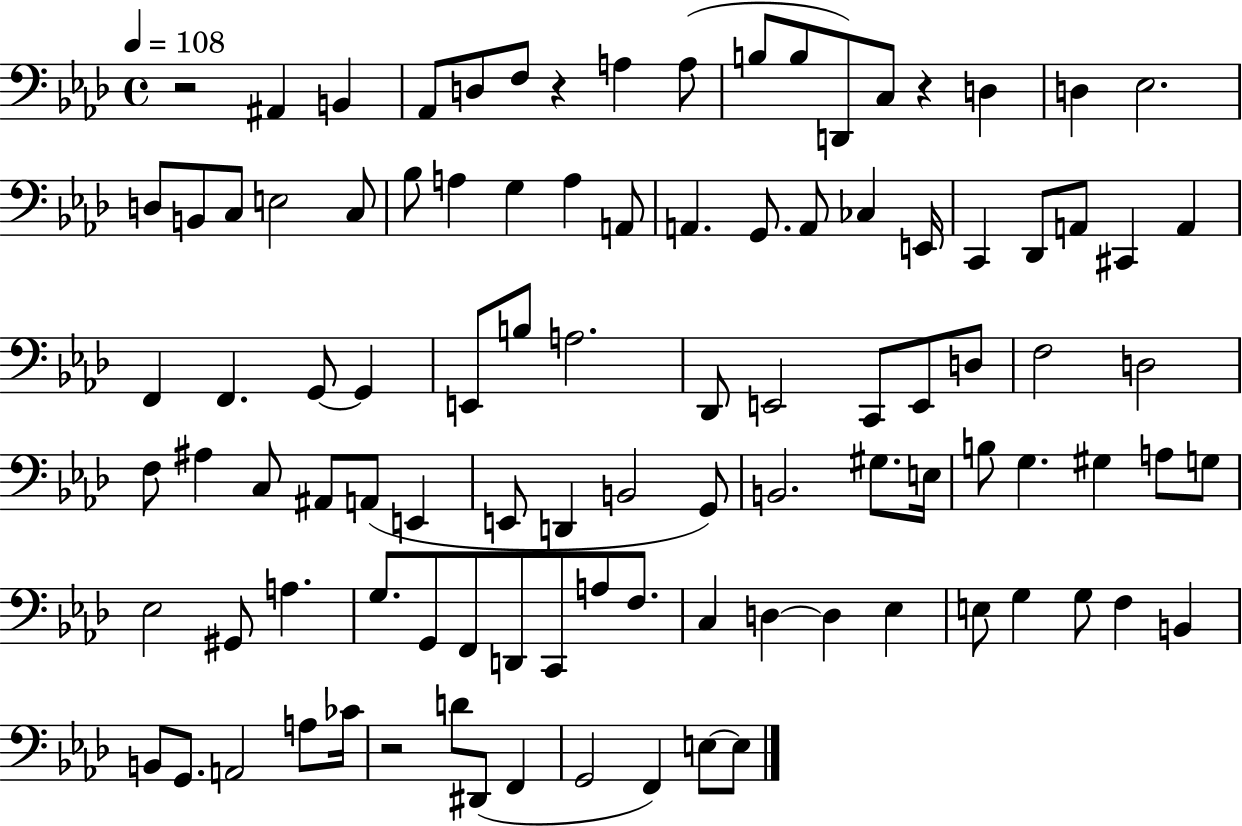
X:1
T:
M:C
L:1/8
Q:1/4=108
K:Ab clef=bass
z4 ^A,,2 =B,,2 | A,, =D, F, z2 =A,2 (=A, | =B, =B, =D,,) C, z2 =D,2 | =D,2 E,6 |
=D, =B,, C, =E,4 C, | B, =A,2 G,2 =A,2 =A,, | =A,,3 G,,3/2 =A,, _C,2 =E,,/2 | C,,2 D,, =A,, ^C,,2 =A,,2 |
F,,2 F,,3 G,,- G,,2 | =E,, =B, =A,6 | D,, =E,,4 C,, =E,, =D, | F,4 =D,4 |
F, ^A,2 C, ^A,, (=A,, =E,,2 | =E,, =D,,2 =B,,4 G,,) | =B,,6 ^G,3/2 =E,/2 | =B, G,3 ^G,2 =A, =G, |
E,4 ^G,, =A,3 | G,3/2 G,, F,, =D,, C,, =A, F,3/2 | C,2 =D,2- =D,2 E,2 | =E, G,2 G, F,2 =B,,2 |
=B,, G,,3/2 =A,,4 =A, _C/2 | z4 =D (^D,, F,,2 | G,,4 F,,2) =E,- =E, |]